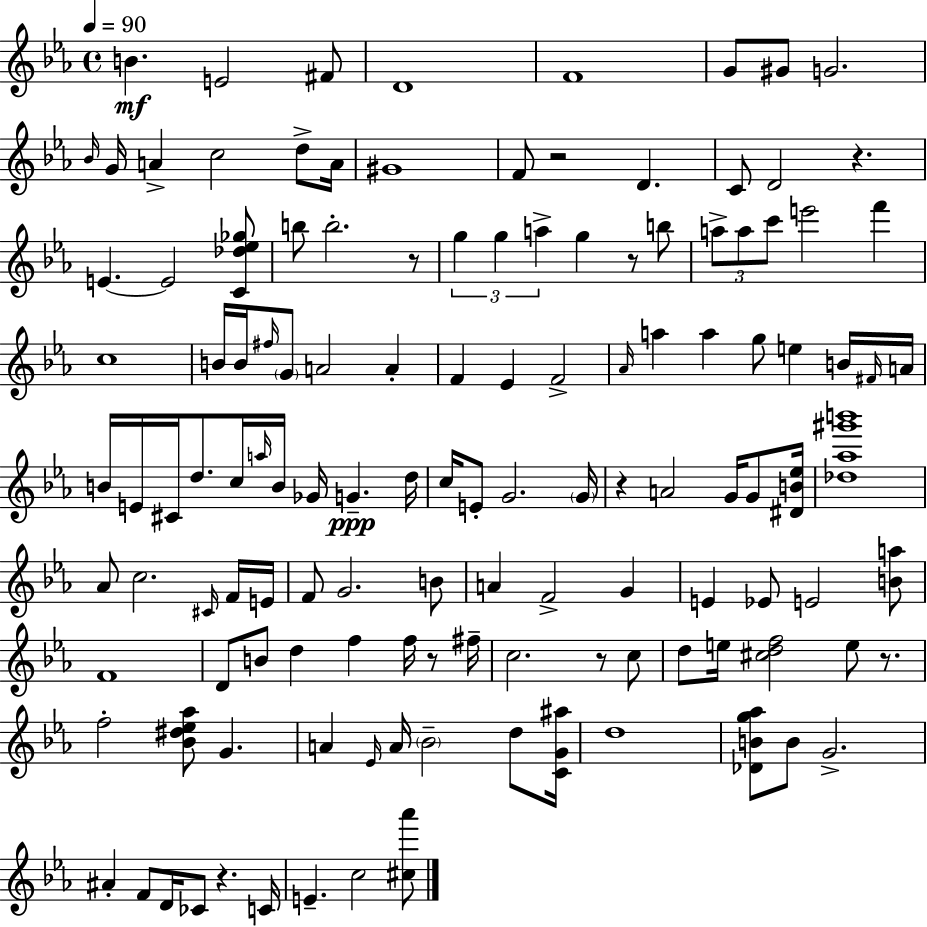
B4/q. E4/h F#4/e D4/w F4/w G4/e G#4/e G4/h. {Bb4/s} G4/s A4/q C5/h D5/e A4/s G#4/w F4/e R/h D4/q. C4/e D4/h R/q. E4/q. E4/h [C4,Db5,Eb5,Gb5]/e B5/e B5/h. R/e 3(G5/q G5/q A5/q) G5/q R/e B5/e 3(A5/e A5/e C6/e) E6/h F6/q C5/w B4/s B4/s {F#5/s} G4/e A4/h A4/q F4/q Eb4/q F4/h {Ab4/s} A5/q A5/q G5/e E5/q B4/s {F#4/s} A4/s B4/s E4/s C#4/s D5/e. C5/s {A5/s} B4/s Gb4/s G4/q. D5/s C5/s E4/e G4/h. G4/s R/q A4/h G4/s G4/e [D#4,B4,Eb5]/s [Db5,Ab5,G#6,B6]/w Ab4/e C5/h. {C#4/s} F4/s E4/s F4/e G4/h. B4/e A4/q F4/h G4/q E4/q Eb4/e E4/h [B4,A5]/e F4/w D4/e B4/e D5/q F5/q F5/s R/e F#5/s C5/h. R/e C5/e D5/e E5/s [C#5,D5,F5]/h E5/e R/e. F5/h [Bb4,D#5,Eb5,Ab5]/e G4/q. A4/q {Eb4/s} A4/s Bb4/h D5/e [C4,G4,A#5]/s D5/w [Db4,B4,G5,Ab5]/e B4/e G4/h. A#4/q F4/e D4/s Cb4/e R/q. C4/s E4/q. C5/h [C#5,Ab6]/e